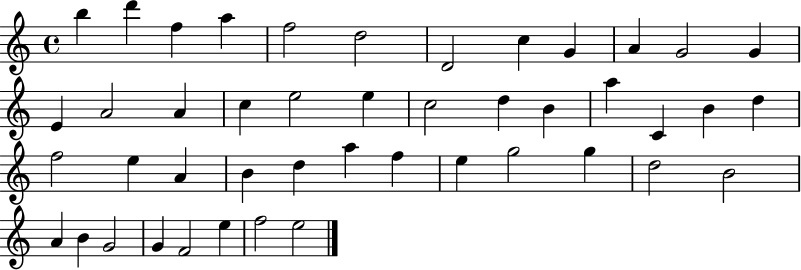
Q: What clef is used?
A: treble